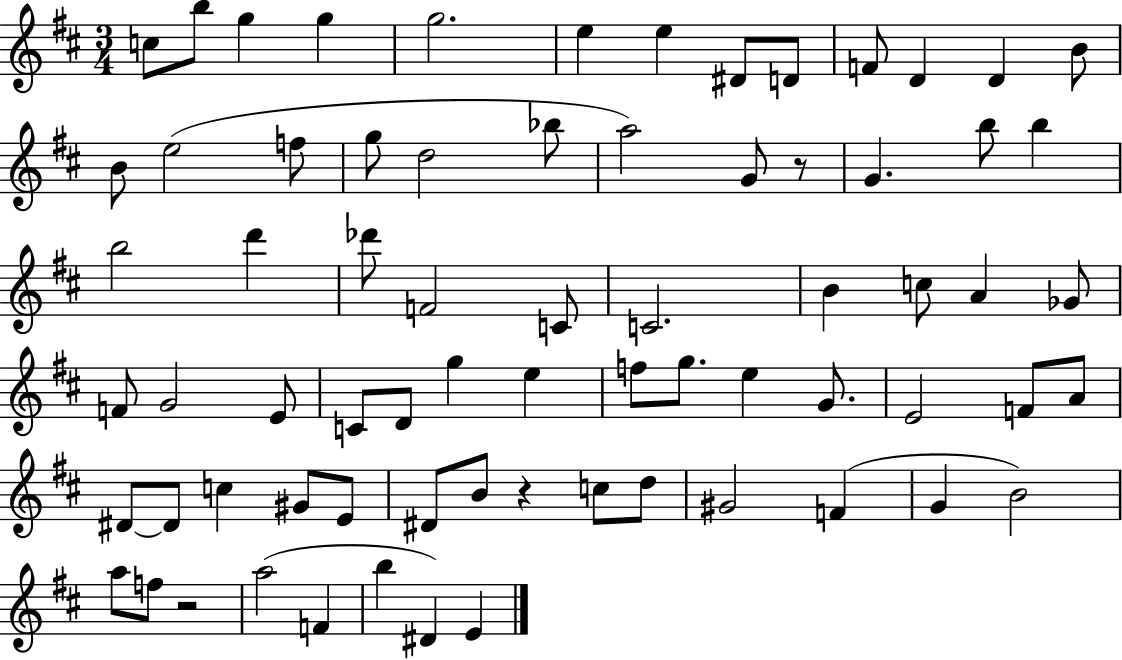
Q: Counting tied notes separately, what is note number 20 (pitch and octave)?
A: A5